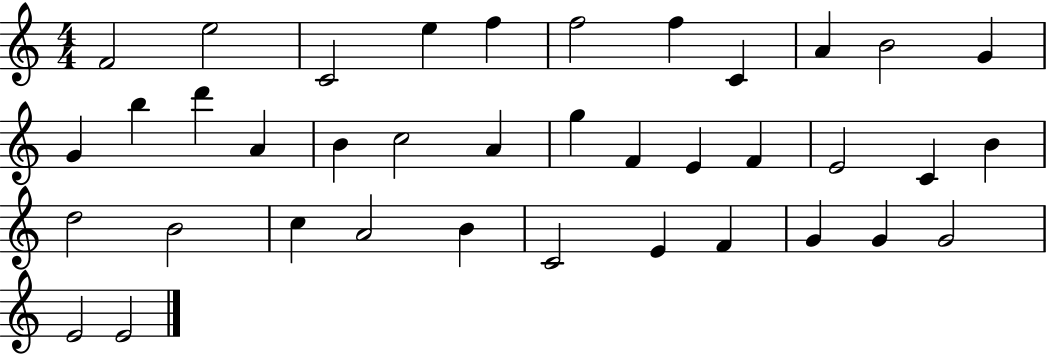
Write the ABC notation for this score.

X:1
T:
M:4/4
L:1/8
K:C
F4 e4 | C4 e2 f2 | f4 f2 C2 | A2 B4 G2 |
G2 b2 d'2 A2 | B2 c4 A2 | g2 F2 E2 F2 | E4 C2 B2 |
d4 B4 | c2 A4 B2 | C4 E2 F2 | G2 G2 G4 |
E4 E4 |]